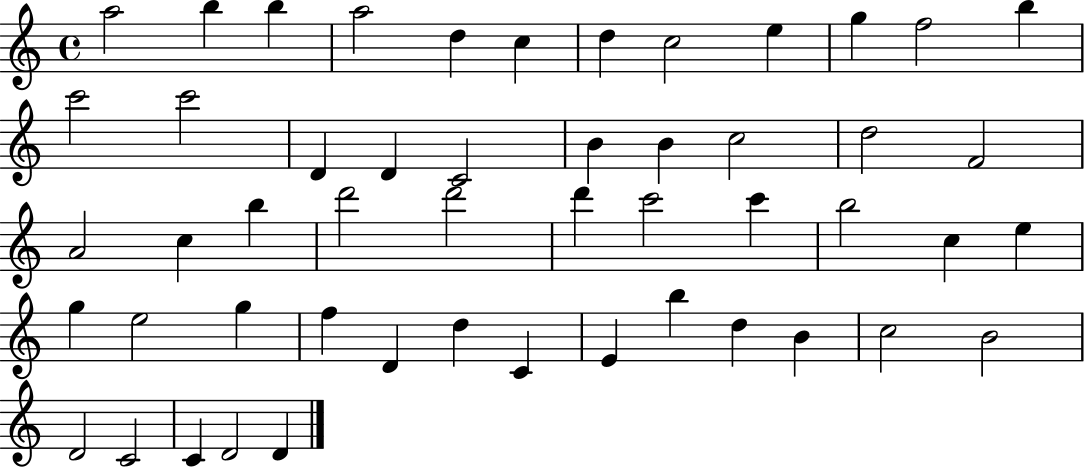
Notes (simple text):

A5/h B5/q B5/q A5/h D5/q C5/q D5/q C5/h E5/q G5/q F5/h B5/q C6/h C6/h D4/q D4/q C4/h B4/q B4/q C5/h D5/h F4/h A4/h C5/q B5/q D6/h D6/h D6/q C6/h C6/q B5/h C5/q E5/q G5/q E5/h G5/q F5/q D4/q D5/q C4/q E4/q B5/q D5/q B4/q C5/h B4/h D4/h C4/h C4/q D4/h D4/q